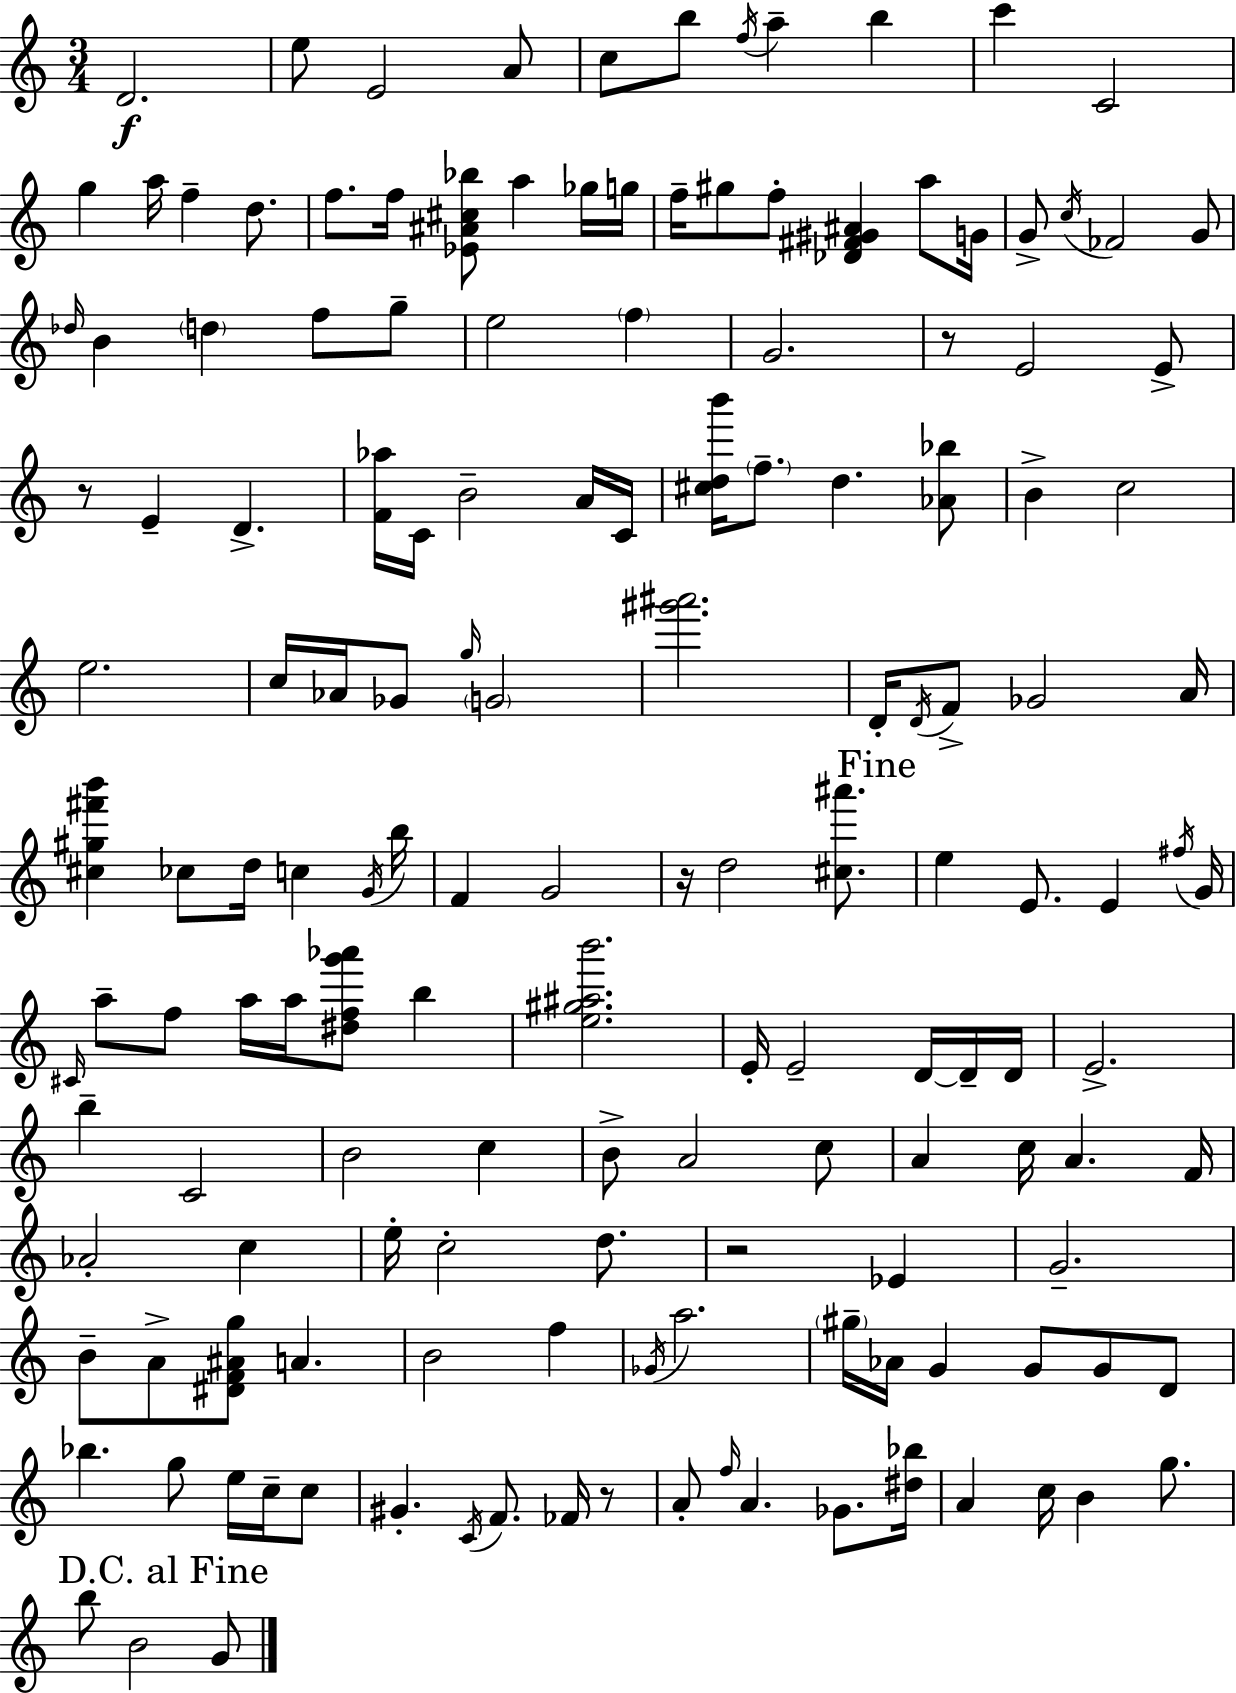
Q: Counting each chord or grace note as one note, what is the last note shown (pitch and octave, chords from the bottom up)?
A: G4